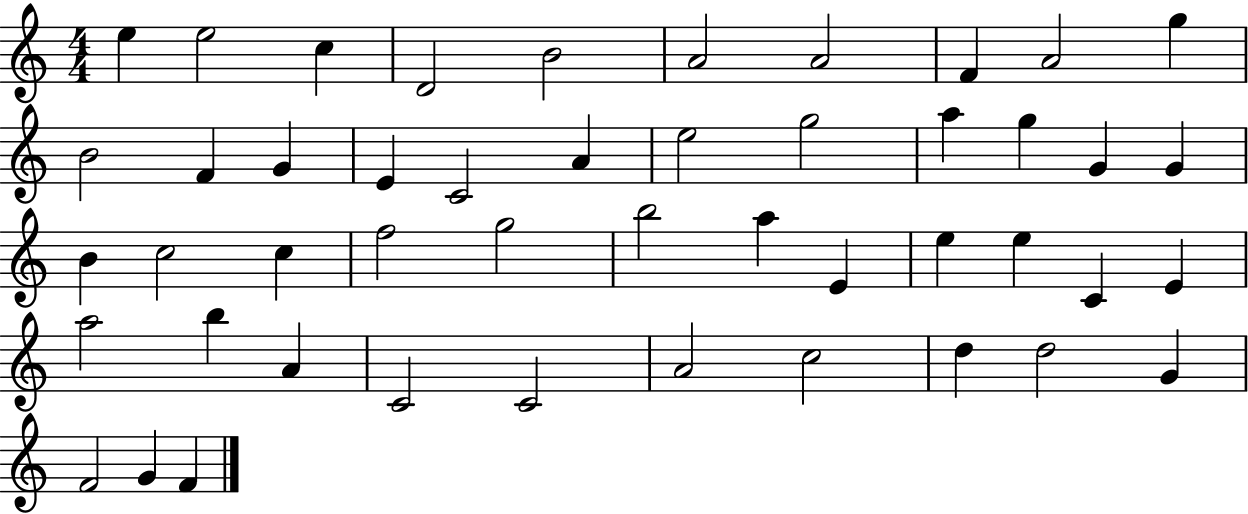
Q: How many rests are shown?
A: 0